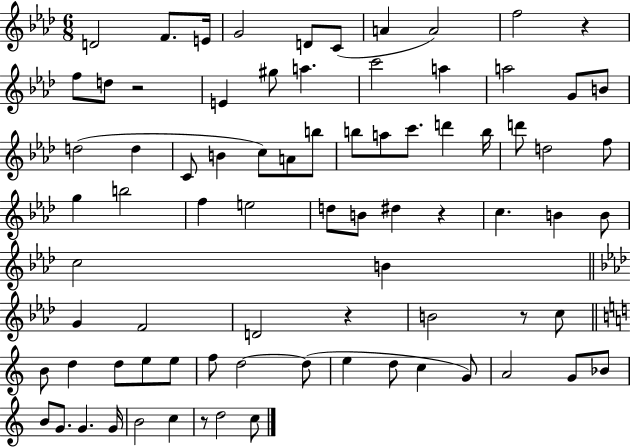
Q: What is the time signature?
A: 6/8